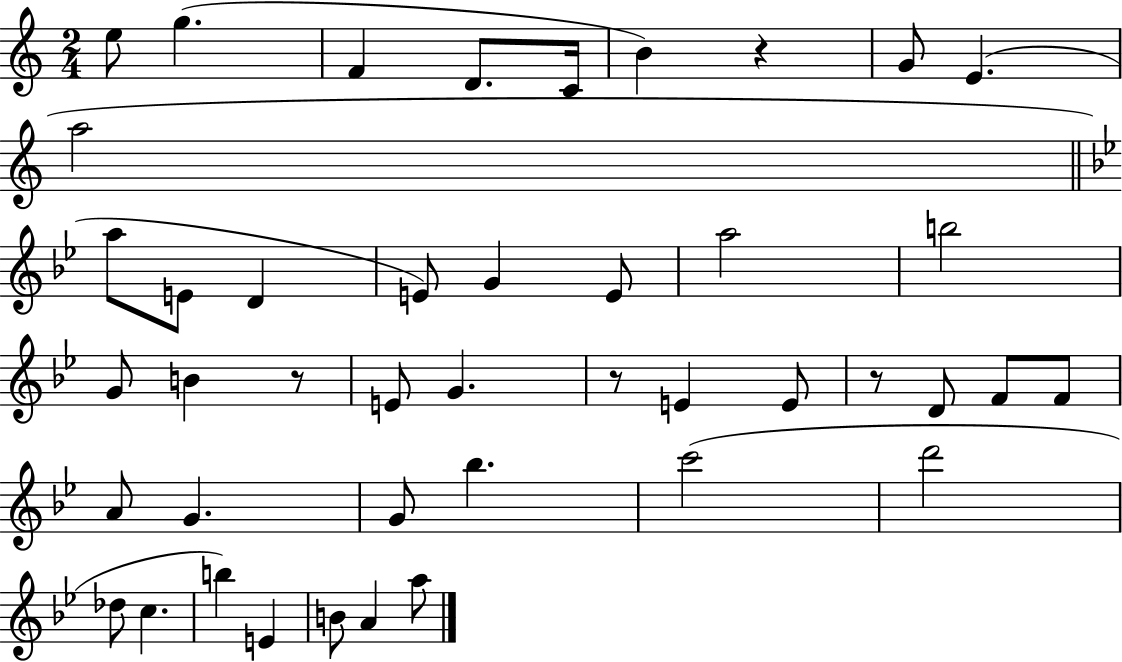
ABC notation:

X:1
T:
M:2/4
L:1/8
K:C
e (g3 | F2 D3/2 C/2 | B2) z2 | G (E3 |
a4 ||
K:Bb
a =E D2 | =E) G2 =E | a4 | =b4 |
G =B2 z | =E G3 | z =E2 =E | z D F F |
A G3 | G b3 | (c'4 | d'4 |
_d c3 | =b2) =E2 | =B A2 a |]